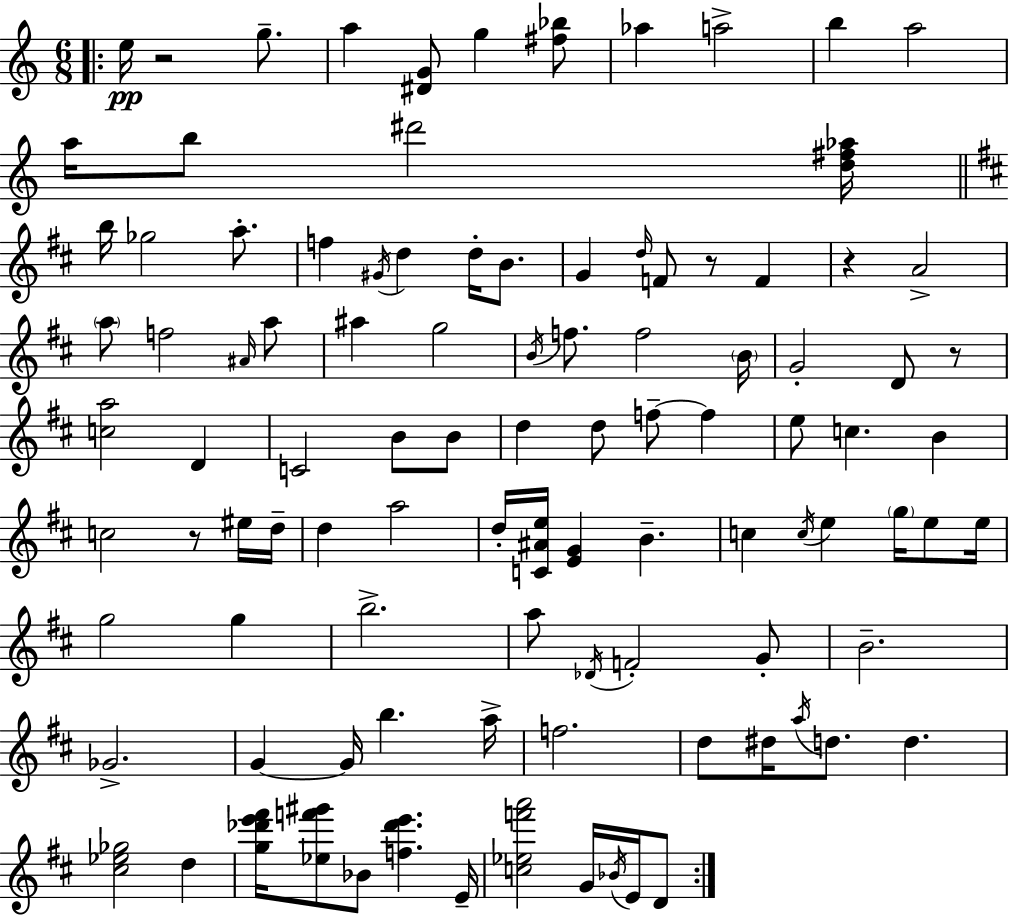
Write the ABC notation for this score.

X:1
T:
M:6/8
L:1/8
K:Am
|: !pp!e/2 z4 !tenuto!g3/2 | a2 [^DG] g2 [^f_b] | _a2 !accent!=a4 | b2 a4 |
a/2 b ^d'4 [=d^f_a]/2 ||
K:D
b/2 _g4 .a3/2 | =f2 {/^G/2} d2 .d/2 B3/2 | G2 {d/2} =F z =F2 | z2 !accent!A4 |
a =f4 {^A/2} =a | ^a2 g4 | {/B/2} =f3/2 =f4 B/2 | .G4 D z |
[=ca]4 D2 | =C4 B B | d2 d !tenuto!=f- =f2 | e =c3 B2 |
=c4 z ^e/2 !tenuto!d/2 | d2 a4 | .d/2 [=C^Ae]/2 [EG]2 !tenuto!B3 | =c2 {/=c/2} e2 g/2 e e/2 |
g4 g2 | !accent!b6 | a {/_D/2} .=F4 .G | !tenuto!B6 |
!accent!_G6 | G2- G/2 b3 !accent!a/2 | =f6 | d ^d/2 {/a/2} =d3/2 =d3 |
[c_e_g]4 d2 | [g_d'e'f']/2 [_e=f'^g'] _B [=f_d'=e']3 !tenuto!=E/2 | [=c_e=f'a']4 G/2 {/_B/2} =E/2 D :|